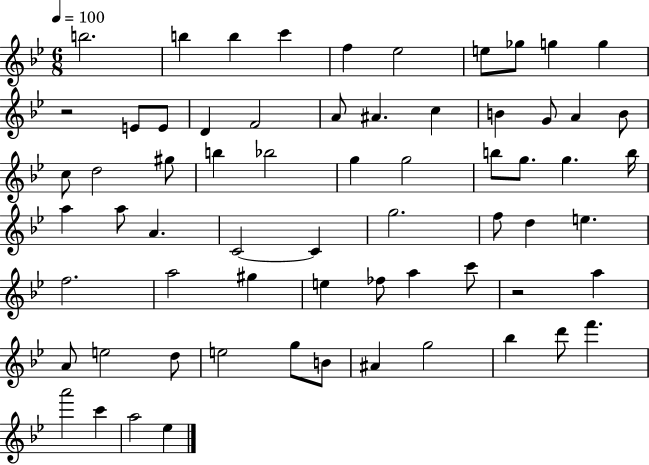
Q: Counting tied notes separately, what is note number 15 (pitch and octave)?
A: A4